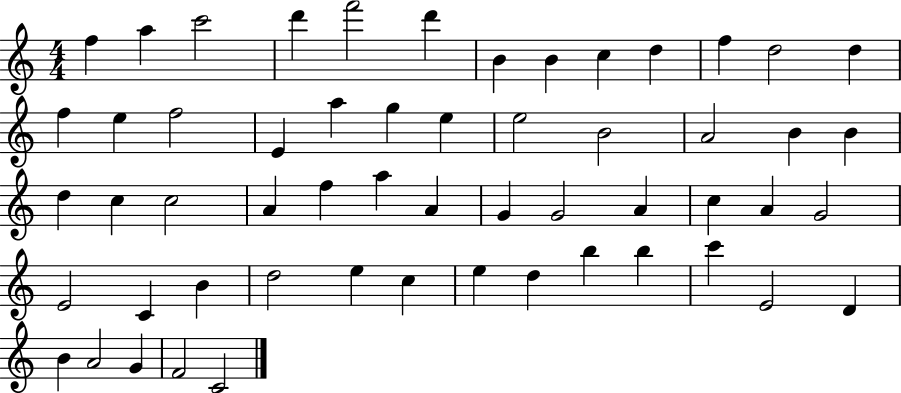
{
  \clef treble
  \numericTimeSignature
  \time 4/4
  \key c \major
  f''4 a''4 c'''2 | d'''4 f'''2 d'''4 | b'4 b'4 c''4 d''4 | f''4 d''2 d''4 | \break f''4 e''4 f''2 | e'4 a''4 g''4 e''4 | e''2 b'2 | a'2 b'4 b'4 | \break d''4 c''4 c''2 | a'4 f''4 a''4 a'4 | g'4 g'2 a'4 | c''4 a'4 g'2 | \break e'2 c'4 b'4 | d''2 e''4 c''4 | e''4 d''4 b''4 b''4 | c'''4 e'2 d'4 | \break b'4 a'2 g'4 | f'2 c'2 | \bar "|."
}